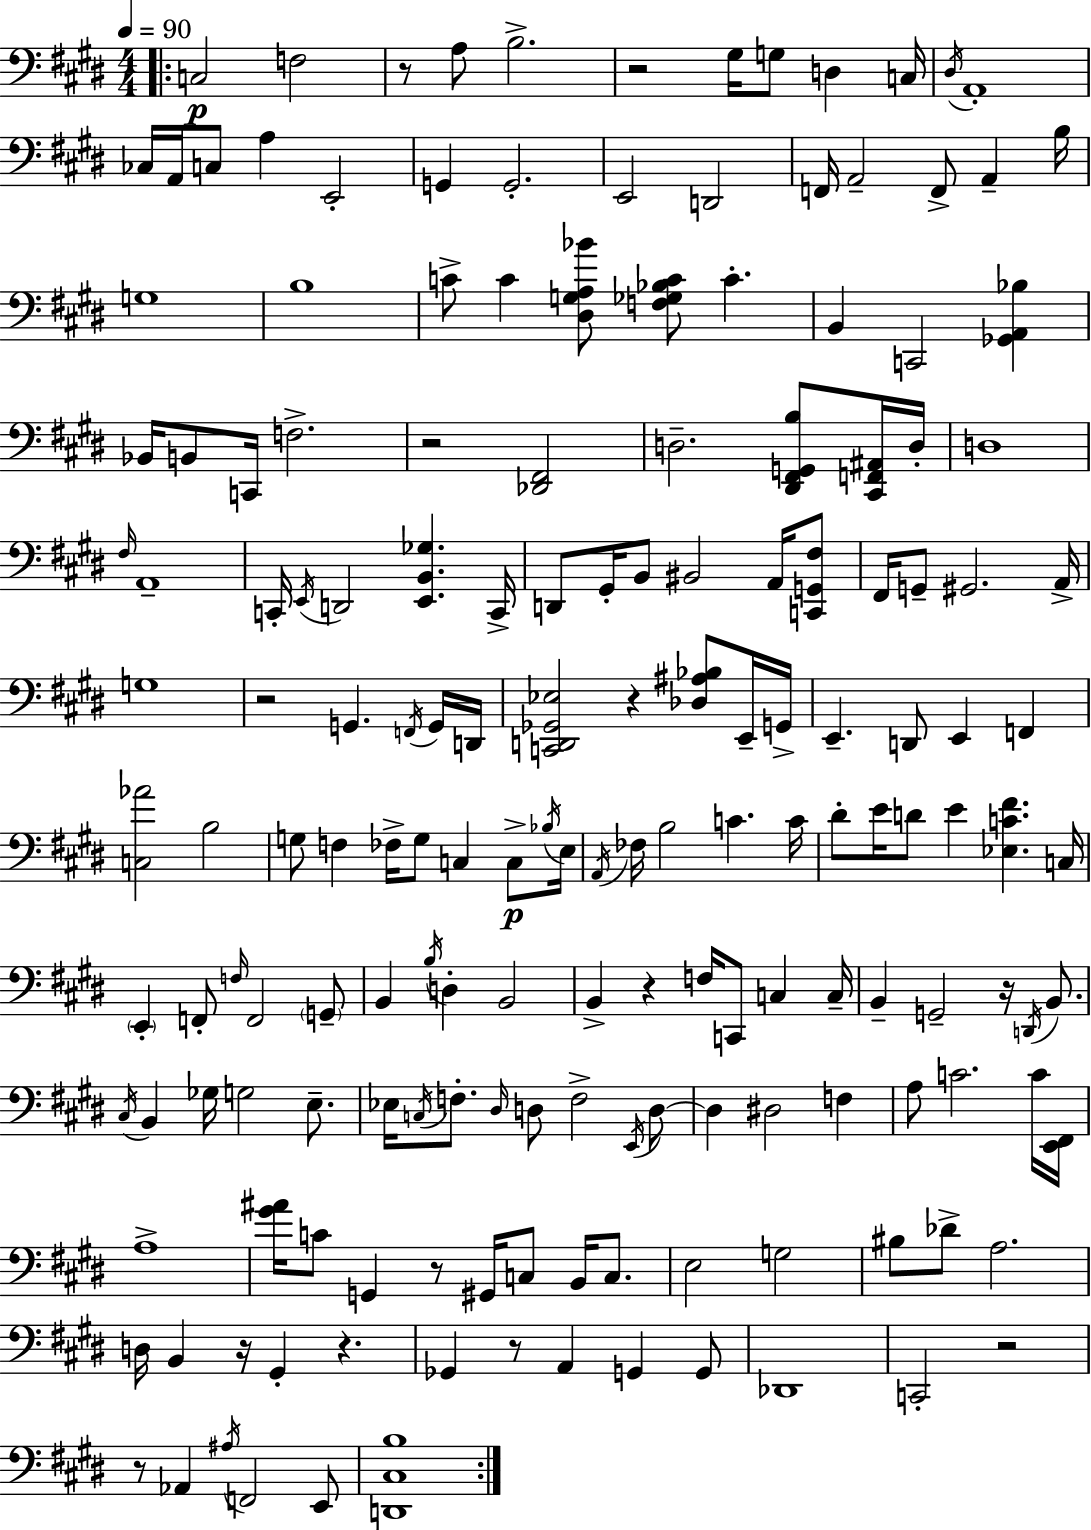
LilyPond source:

{
  \clef bass
  \numericTimeSignature
  \time 4/4
  \key e \major
  \tempo 4 = 90
  \repeat volta 2 { \bar ".|:" c2\p f2 | r8 a8 b2.-> | r2 gis16 g8 d4 c16 | \acciaccatura { dis16 } a,1-. | \break ces16 a,16 c8 a4 e,2-. | g,4 g,2.-. | e,2 d,2 | f,16 a,2-- f,8-> a,4-- b16 | \break g1 | b1 | c'8-> c'4 <dis g a bes'>8 <f ges bes c'>8 c'4.-. | b,4 c,2 <ges, a, bes>4 | \break bes,16 b,8 c,16 f2.-> | r2 <des, fis,>2 | d2.-- <dis, fis, g, b>8 <cis, f, ais,>16 d16-. | d1 | \break \grace { fis16 } a,1-- | c,16-. \acciaccatura { e,16 } d,2 <e, b, ges>4. c,16-> | d,8 gis,16-. b,8 bis,2 a,16 <c, g, fis>8 | fis,16 g,8-- gis,2. a,16-> | \break g1 | r2 g,4. \acciaccatura { f,16 } g,16 d,16 | <c, d, ges, ees>2 r4 <des ais bes>8 e,16-- g,16-> | e,4.-- d,8 e,4 f,4 | \break <c aes'>2 b2 | g8 f4 fes16-> g8 c4 c8->\p \acciaccatura { bes16 } e16 | \acciaccatura { a,16 } fes16 b2 c'4. c'16 | dis'8-. e'16 d'8 e'4 <ees c' fis'>4. c16 | \break \parenthesize e,4-. f,8-. \grace { f16 } f,2 \parenthesize g,8-- | b,4 \acciaccatura { b16 } d4-. b,2 | b,4-> r4 f16 c,8 c4 c16-- | b,4-- g,2-- r16 \acciaccatura { d,16 } b,8. | \break \acciaccatura { cis16 } b,4 ges16 g2 e8.-- | ees16 \acciaccatura { c16 } f8.-. \grace { dis16 } d8 f2-> \acciaccatura { e,16 } d8~ | d4 dis2 f4 | a8 c'2. c'16 <e, fis,>16 | \break a1-> | <gis' ais'>16 c'8 g,4 r8 gis,16 c8 b,16 c8. | e2 g2 | bis8 des'8-> a2. | \break d16 b,4 r16 gis,4-. r4. | ges,4 r8 a,4 g,4 g,8 | des,1 | c,2-. r2 | \break r8 aes,4 \acciaccatura { ais16 } f,2 e,8 | <d, cis b>1 | }
}